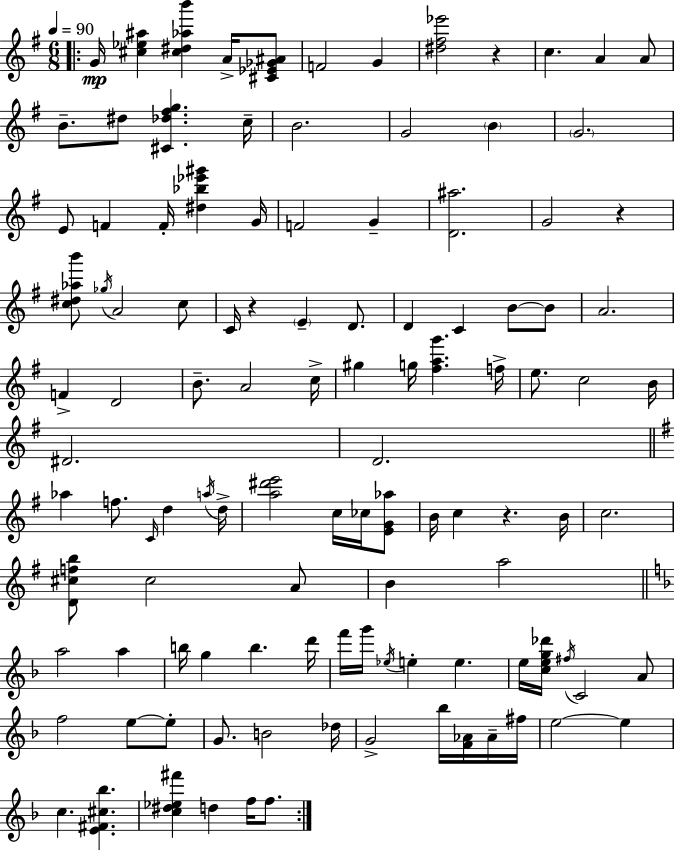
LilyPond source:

{
  \clef treble
  \numericTimeSignature
  \time 6/8
  \key g \major
  \tempo 4 = 90
  \repeat volta 2 { \bar ".|:" g'16\mp <cis'' ees'' ais''>4 <cis'' dis'' aes'' b'''>4 a'16-> <cis' ees' ges' ais'>8 | f'2 g'4 | <dis'' fis'' ees'''>2 r4 | c''4. a'4 a'8 | \break b'8.-- dis''8 <cis' des'' fis'' g''>4. c''16-- | b'2. | g'2 \parenthesize b'4 | \parenthesize g'2. | \break e'8 f'4 f'16-. <dis'' bes'' ees''' gis'''>4 g'16 | f'2 g'4-- | <d' ais''>2. | g'2 r4 | \break <c'' dis'' aes'' b'''>8 \acciaccatura { ges''16 } a'2 c''8 | c'16 r4 \parenthesize e'4-- d'8. | d'4 c'4 b'8~ b'8 | a'2. | \break f'4-> d'2 | b'8.-- a'2 c''16-> | gis''4 g''16 <fis'' a'' g'''>4. f''16-> | e''8. c''2 b'16 | \break dis'2. | d'2. | \bar "||" \break \key g \major aes''4 f''8. \grace { c'16 } d''4 \acciaccatura { a''16 } d''16-> | <a'' dis''' e'''>2 c''16 ces''16 <e' g' aes''>8 | b'16 c''4 r4. b'16 | c''2. | \break <d' cis'' f'' b''>8 cis''2 a'8 | b'4 a''2 | \bar "||" \break \key d \minor a''2 a''4 | b''16 g''4 b''4. d'''16 | f'''16 g'''16 \acciaccatura { ees''16 } e''4-. e''4. | e''16 <c'' e'' g'' des'''>16 \acciaccatura { fis''16 } c'2 a'8 | \break f''2 e''8~ e''8-. | g'8. b'2 des''16 | g'2-> bes''16 <f' aes'>16 aes'16-- fis''16 | e''2~ e''4 | \break c''4. <e' fis' cis'' bes''>4. | <c'' dis'' ees'' fis'''>4 d''4 f''16 f''8. | }
}